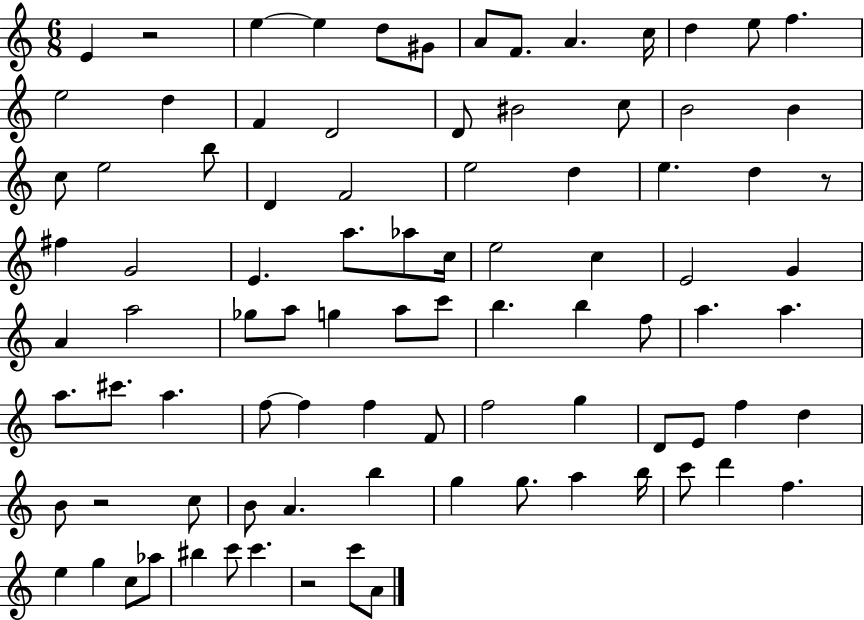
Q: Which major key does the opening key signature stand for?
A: C major